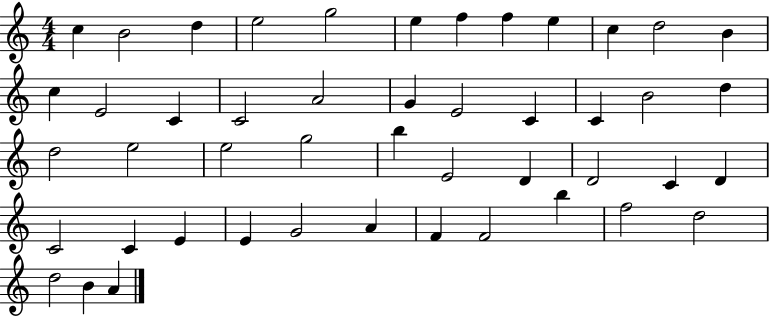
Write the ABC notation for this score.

X:1
T:
M:4/4
L:1/8
K:C
c2 B4 d2 | e4 g4 | e2 f2 f2 e2 | c2 d4 B2 |
c2 E4 C2 | C4 A4 | G2 E4 C2 | C2 B4 d2 |
d4 e4 | e4 g4 | b2 E4 D2 | D4 C2 D2 |
C4 C2 E2 | E2 G4 A2 | F2 F4 b2 | f4 d4 |
d4 B2 A2 |]